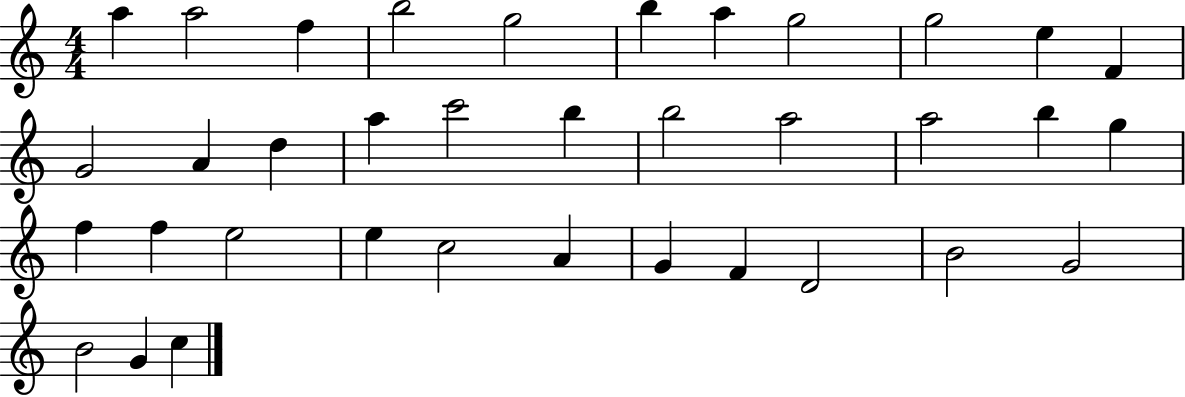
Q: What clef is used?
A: treble